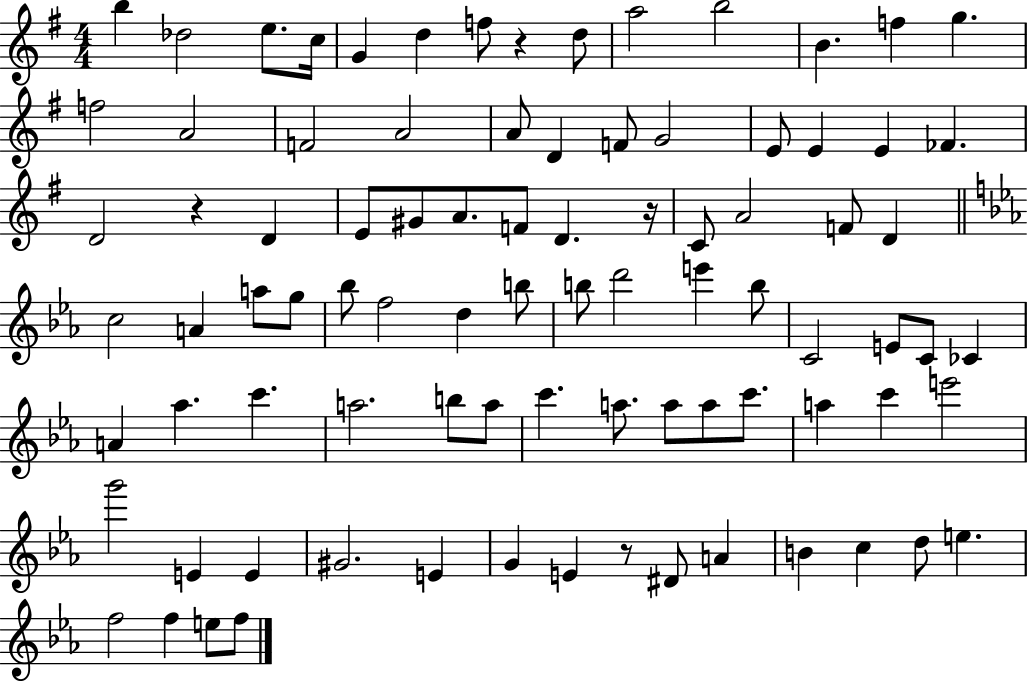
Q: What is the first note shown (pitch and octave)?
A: B5